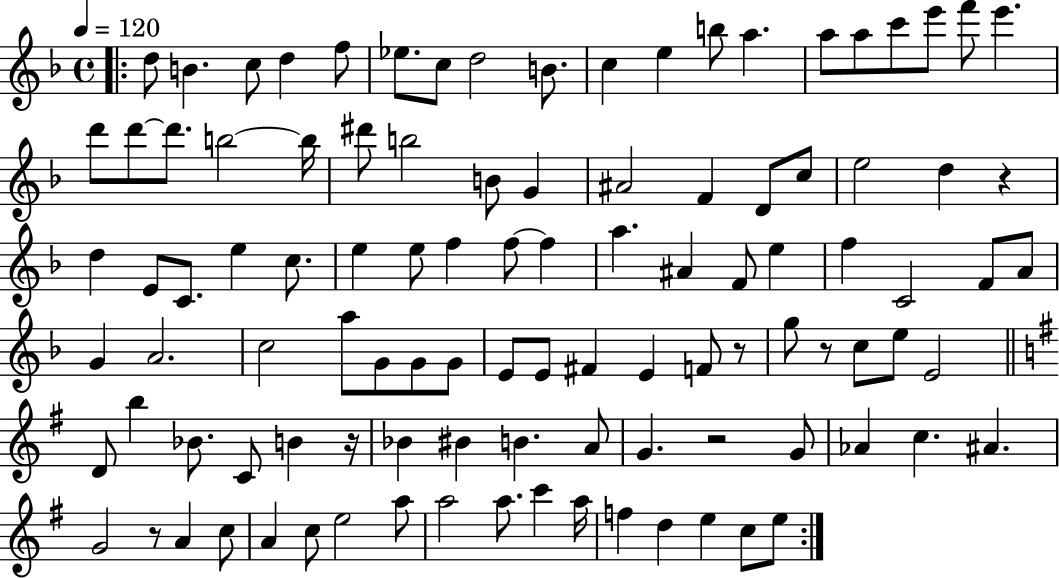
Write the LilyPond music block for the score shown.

{
  \clef treble
  \time 4/4
  \defaultTimeSignature
  \key f \major
  \tempo 4 = 120
  \repeat volta 2 { \bar ".|:" d''8 b'4. c''8 d''4 f''8 | ees''8. c''8 d''2 b'8. | c''4 e''4 b''8 a''4. | a''8 a''8 c'''8 e'''8 f'''8 e'''4. | \break d'''8 d'''8~ d'''8. b''2~ b''16 | dis'''8 b''2 b'8 g'4 | ais'2 f'4 d'8 c''8 | e''2 d''4 r4 | \break d''4 e'8 c'8. e''4 c''8. | e''4 e''8 f''4 f''8~ f''4 | a''4. ais'4 f'8 e''4 | f''4 c'2 f'8 a'8 | \break g'4 a'2. | c''2 a''8 g'8 g'8 g'8 | e'8 e'8 fis'4 e'4 f'8 r8 | g''8 r8 c''8 e''8 e'2 | \break \bar "||" \break \key g \major d'8 b''4 bes'8. c'8 b'4 r16 | bes'4 bis'4 b'4. a'8 | g'4. r2 g'8 | aes'4 c''4. ais'4. | \break g'2 r8 a'4 c''8 | a'4 c''8 e''2 a''8 | a''2 a''8. c'''4 a''16 | f''4 d''4 e''4 c''8 e''8 | \break }
}